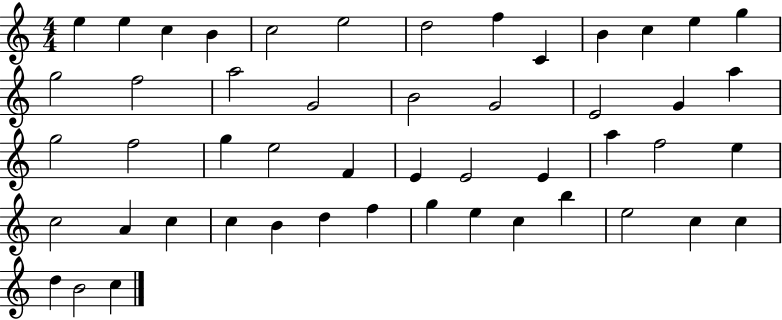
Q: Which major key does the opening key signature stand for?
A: C major